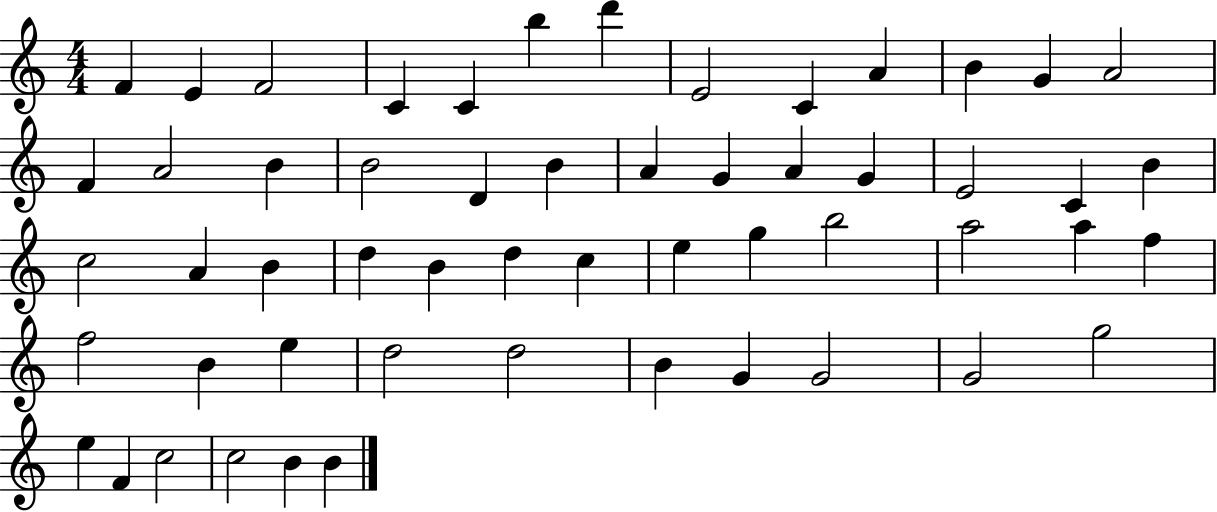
{
  \clef treble
  \numericTimeSignature
  \time 4/4
  \key c \major
  f'4 e'4 f'2 | c'4 c'4 b''4 d'''4 | e'2 c'4 a'4 | b'4 g'4 a'2 | \break f'4 a'2 b'4 | b'2 d'4 b'4 | a'4 g'4 a'4 g'4 | e'2 c'4 b'4 | \break c''2 a'4 b'4 | d''4 b'4 d''4 c''4 | e''4 g''4 b''2 | a''2 a''4 f''4 | \break f''2 b'4 e''4 | d''2 d''2 | b'4 g'4 g'2 | g'2 g''2 | \break e''4 f'4 c''2 | c''2 b'4 b'4 | \bar "|."
}